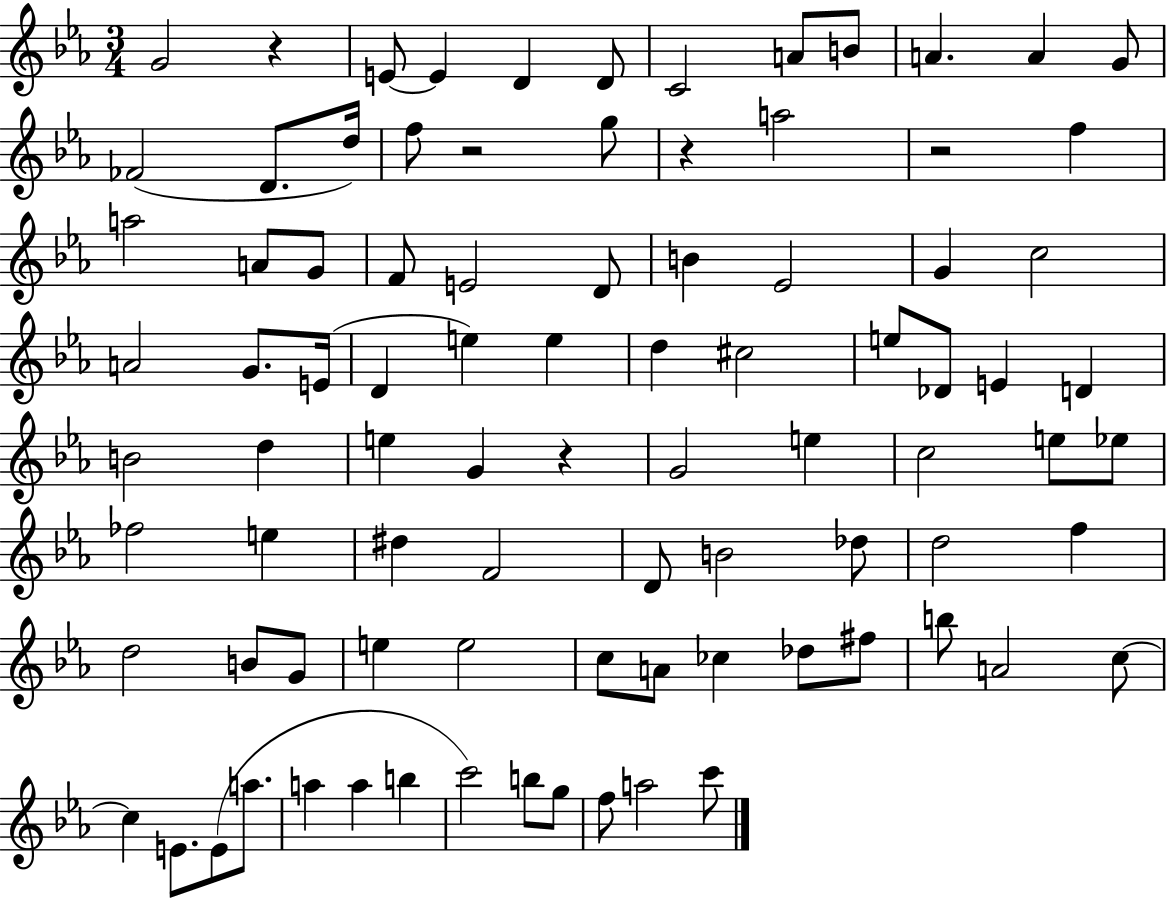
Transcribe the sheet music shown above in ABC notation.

X:1
T:
M:3/4
L:1/8
K:Eb
G4 z2 | =E- =E2 D2 D | C4 =A =B | =A3 =A2 G |
(_F4 D3/2 d/2) | f z4 g | z2 =a4 | z4 f2 |
=a4 =A G | F =E4 D | =B2 E4 | G2 c4 |
=A4 G3/2 (=E/2 | D2 =e2) =e2 | d2 ^c4 | =e _D =E2 =D2 |
=B4 d2 | =e2 G2 z2 | G4 =e2 | c4 =e _e |
_f4 =e2 | ^d2 F4 | D =B4 _d | d4 f2 |
d4 =B G | =e2 =e4 | c =A _c2 _d ^f | =b =A4 c- |
c2 =E3/2 (=E =a3/2 | =a2 =a2 =b2 | c'4) =b g | f =a4 c' |]